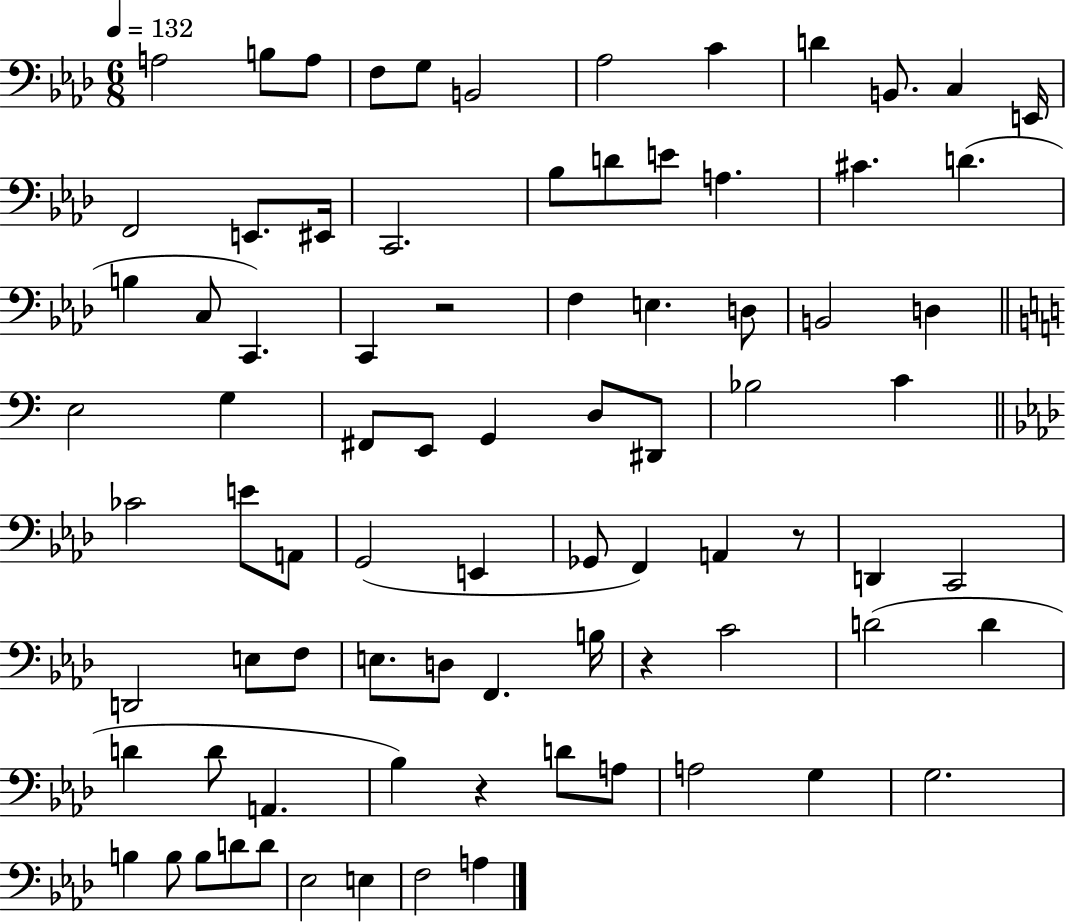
A3/h B3/e A3/e F3/e G3/e B2/h Ab3/h C4/q D4/q B2/e. C3/q E2/s F2/h E2/e. E#2/s C2/h. Bb3/e D4/e E4/e A3/q. C#4/q. D4/q. B3/q C3/e C2/q. C2/q R/h F3/q E3/q. D3/e B2/h D3/q E3/h G3/q F#2/e E2/e G2/q D3/e D#2/e Bb3/h C4/q Cb4/h E4/e A2/e G2/h E2/q Gb2/e F2/q A2/q R/e D2/q C2/h D2/h E3/e F3/e E3/e. D3/e F2/q. B3/s R/q C4/h D4/h D4/q D4/q D4/e A2/q. Bb3/q R/q D4/e A3/e A3/h G3/q G3/h. B3/q B3/e B3/e D4/e D4/e Eb3/h E3/q F3/h A3/q